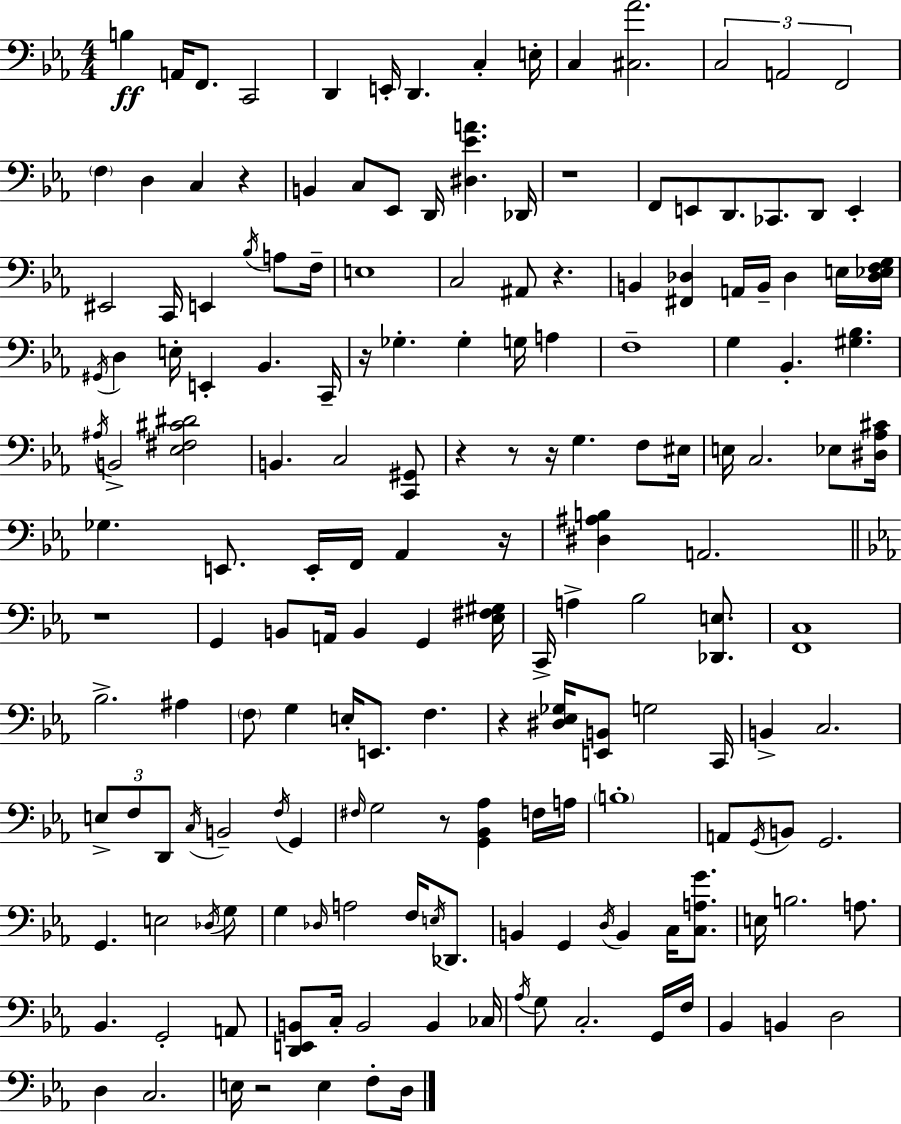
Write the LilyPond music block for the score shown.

{
  \clef bass
  \numericTimeSignature
  \time 4/4
  \key ees \major
  b4\ff a,16 f,8. c,2 | d,4 e,16-. d,4. c4-. e16-. | c4 <cis aes'>2. | \tuplet 3/2 { c2 a,2 f,2 } | \break \parenthesize f4 d4 c4 r4 | b,4 c8 ees,8 d,16 <dis ees' a'>4. des,16 | r1 | f,8 e,8 d,8. ces,8. d,8 e,4-. | \break eis,2 c,16 e,4 \acciaccatura { bes16 } a8 f16-- | e1 | c2 ais,8 r4. | b,4 <fis, des>4 a,16 b,16-- des4 e16 <des ees f g>16 | \break \acciaccatura { gis,16 } d4 e16-. e,4-. bes,4. c,16-- | r16 ges4.-. ges4-. g16 a4 | f1-- | g4 bes,4.-. <gis bes>4. | \break \acciaccatura { ais16 } b,2-> <ees fis cis' dis'>2 | b,4. c2 <c, gis,>8 | r4 r8 r16 g4. f8 eis16 | e16 c2. ees8 <dis aes cis'>16 | \break ges4. e,8. e,16-. f,16 aes,4 r16 | <dis ais b>4 a,2. | \bar "||" \break \key ees \major r1 | g,4 b,8 a,16 b,4 g,4 <ees fis gis>16 | c,16-> a4-> bes2 <des, e>8. | <f, c>1 | \break bes2.-> ais4 | \parenthesize f8 g4 e16-. e,8. f4. | r4 <dis ees ges>16 <e, b,>8 g2 c,16 | b,4-> c2. | \break \tuplet 3/2 { e8-> f8 d,8 } \acciaccatura { c16 } b,2-- \acciaccatura { f16 } g,4 | \grace { fis16 } g2 r8 <g, bes, aes>4 f16 a16 | \parenthesize b1-. | a,8 \acciaccatura { g,16 } b,8 g,2. | \break g,4. e2 \acciaccatura { des16 } g8 | g4 \grace { des16 } a2 f16 \acciaccatura { e16 } des,8. | b,4 g,4 \acciaccatura { d16 } b,4 c16 <c a g'>8. | e16 b2. a8. | \break bes,4. g,2-. a,8 | <d, e, b,>8 c16-. b,2 b,4 ces16 | \acciaccatura { aes16 } g8 c2.-. g,16 f16 | bes,4 b,4 d2 | \break d4 c2. | e16 r2 e4 f8-. d16 | \bar "|."
}